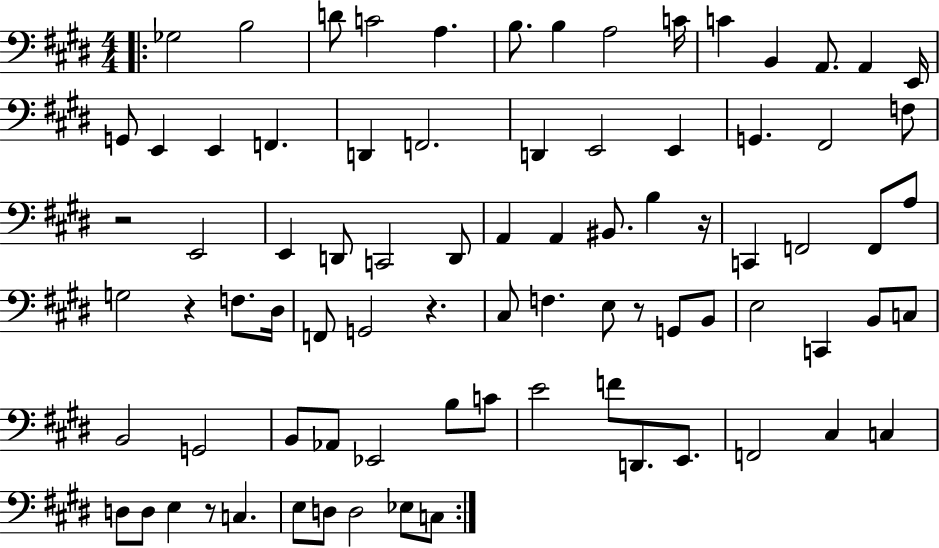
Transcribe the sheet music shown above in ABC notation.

X:1
T:
M:4/4
L:1/8
K:E clef=bass
|: _G,4 B,4 | =D =C4 A,3 | B,3/2 B,2 A,4 =C/2 | =C2 B,,2 A,,3/2 A,,2 E,,/2 |
=G,, E,,2 E,,2 =F,,3 | =D,,2 =F,,6 | =D,,2 E,,4 E,,2 | =G,,3 F,,4 =F, |
z4 E,,4 | E,,2 =D,, =C,,4 =D,, | A,,2 A,,2 ^B,,3/2 =B,2 z/2 | =C,,2 =F,,4 =F,, A, |
=G,4 z2 =F,3/2 D,/2 | =F,, =G,,4 z3 | C, =F,3 E, z =G,, B,, | E,4 =C,,2 B,, =C, |
B,,4 =G,,4 | B,, _A,, _E,,4 B, =C | E4 =F =D,,3/2 E,,3/2 | =F,,4 C,2 =C,2 |
=D, =D, E,2 z =C,3 | E, =D, =D,4 _E, =C, :|